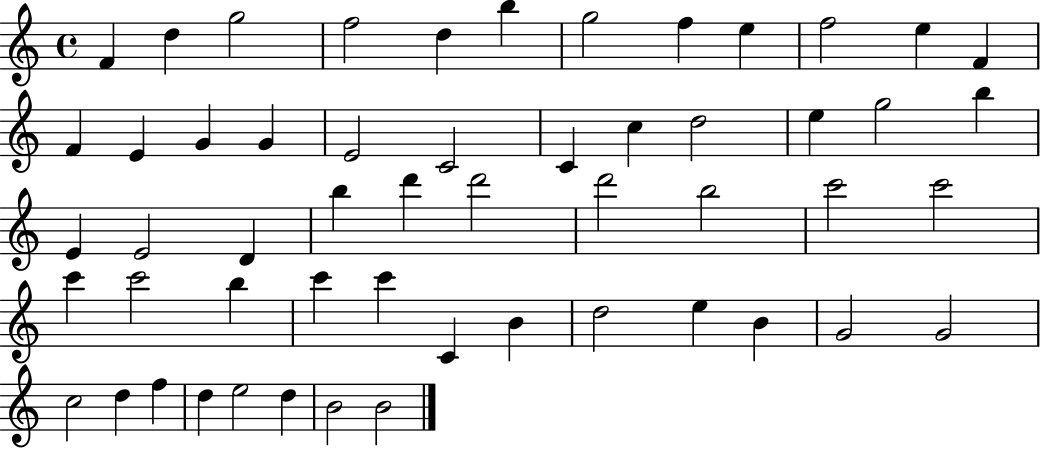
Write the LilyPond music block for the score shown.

{
  \clef treble
  \time 4/4
  \defaultTimeSignature
  \key c \major
  f'4 d''4 g''2 | f''2 d''4 b''4 | g''2 f''4 e''4 | f''2 e''4 f'4 | \break f'4 e'4 g'4 g'4 | e'2 c'2 | c'4 c''4 d''2 | e''4 g''2 b''4 | \break e'4 e'2 d'4 | b''4 d'''4 d'''2 | d'''2 b''2 | c'''2 c'''2 | \break c'''4 c'''2 b''4 | c'''4 c'''4 c'4 b'4 | d''2 e''4 b'4 | g'2 g'2 | \break c''2 d''4 f''4 | d''4 e''2 d''4 | b'2 b'2 | \bar "|."
}